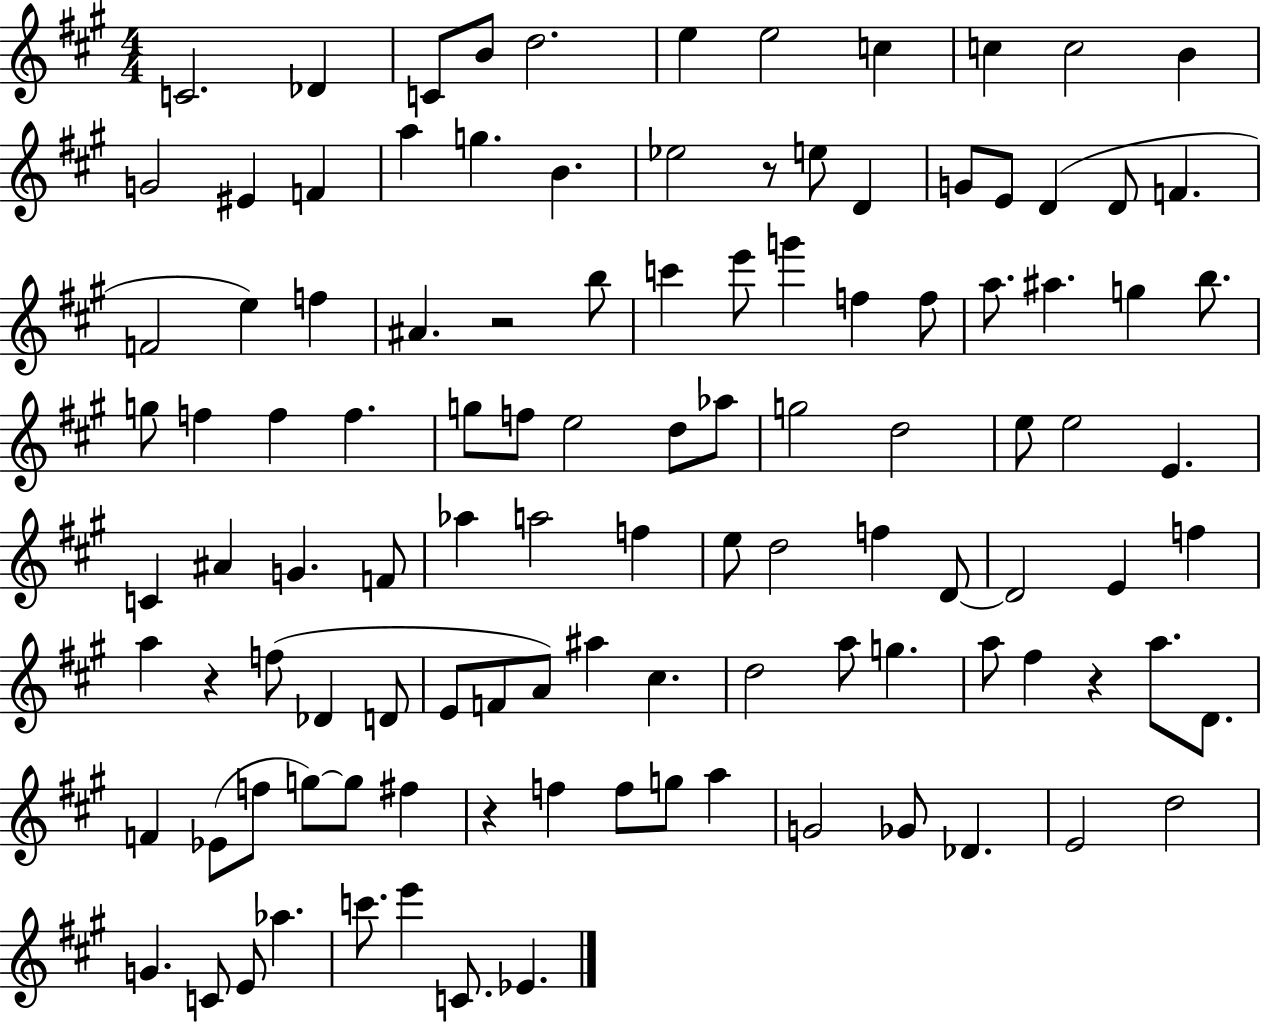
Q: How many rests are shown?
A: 5